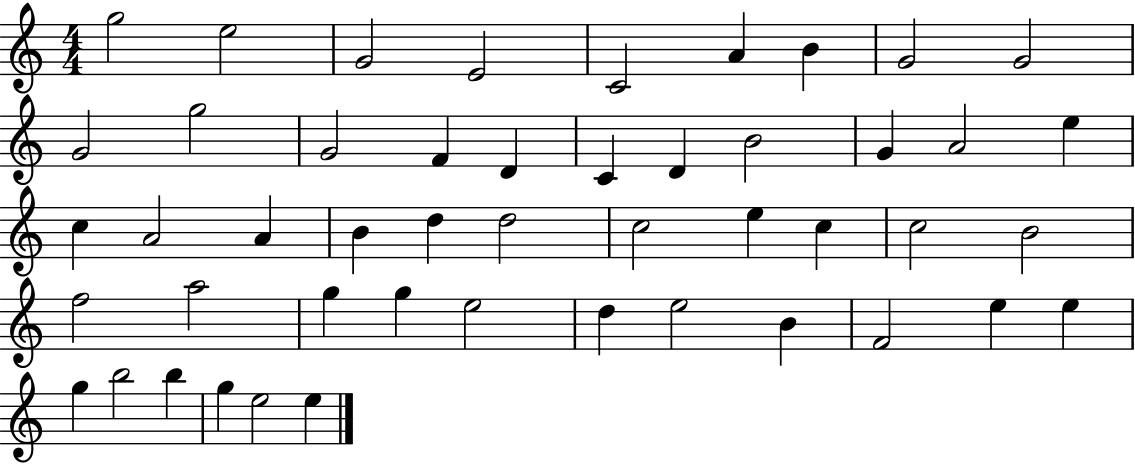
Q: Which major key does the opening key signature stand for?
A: C major